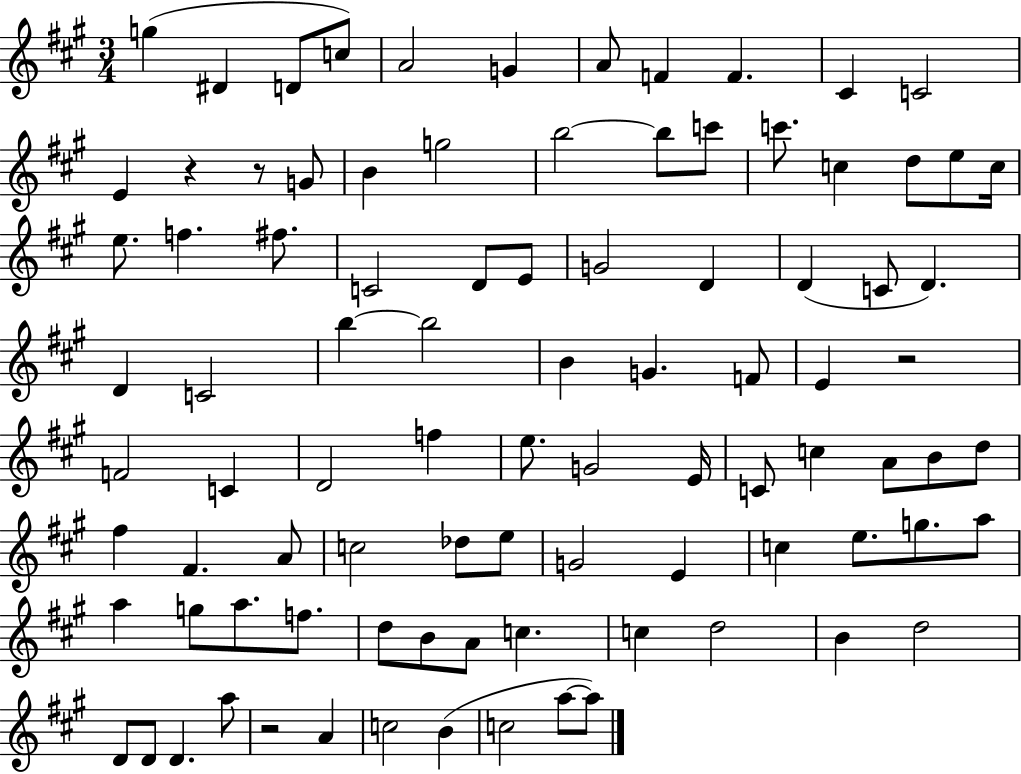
G5/q D#4/q D4/e C5/e A4/h G4/q A4/e F4/q F4/q. C#4/q C4/h E4/q R/q R/e G4/e B4/q G5/h B5/h B5/e C6/e C6/e. C5/q D5/e E5/e C5/s E5/e. F5/q. F#5/e. C4/h D4/e E4/e G4/h D4/q D4/q C4/e D4/q. D4/q C4/h B5/q B5/h B4/q G4/q. F4/e E4/q R/h F4/h C4/q D4/h F5/q E5/e. G4/h E4/s C4/e C5/q A4/e B4/e D5/e F#5/q F#4/q. A4/e C5/h Db5/e E5/e G4/h E4/q C5/q E5/e. G5/e. A5/e A5/q G5/e A5/e. F5/e. D5/e B4/e A4/e C5/q. C5/q D5/h B4/q D5/h D4/e D4/e D4/q. A5/e R/h A4/q C5/h B4/q C5/h A5/e A5/e